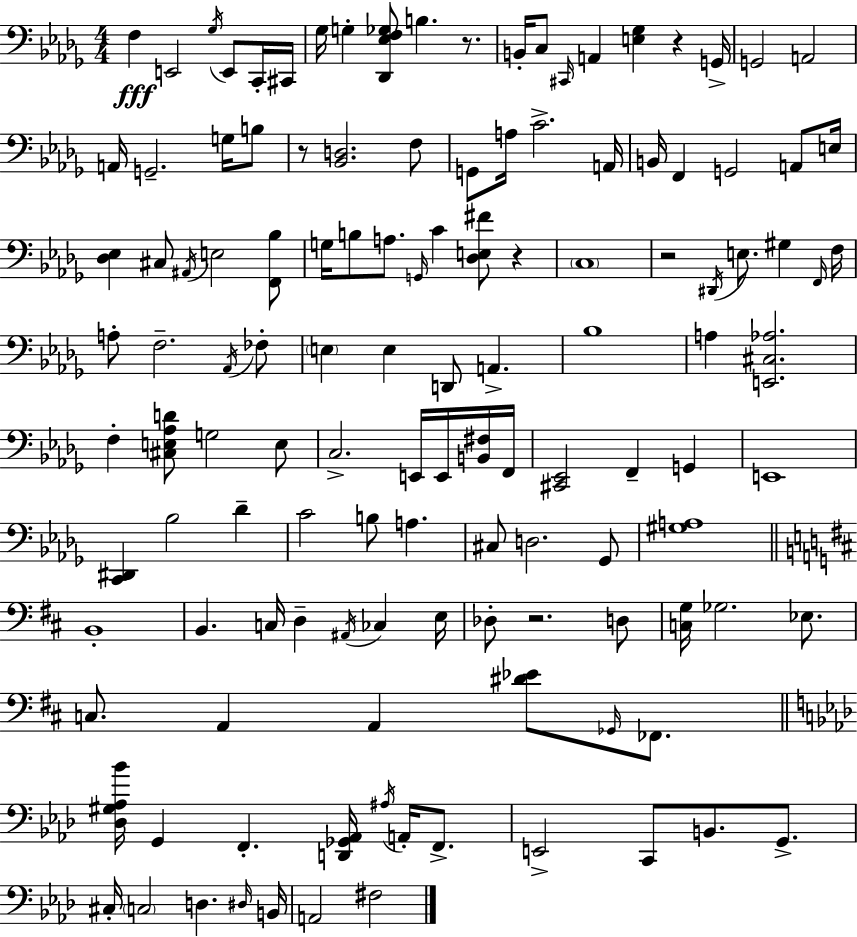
F3/q E2/h {Gb3/s} E2/e C2/s C#2/s Gb3/s G3/q [Db2,Eb3,F3,Gb3]/e B3/q. R/e. B2/s C3/e {C#2/s} A2/q [E3,Gb3]/q R/q G2/s G2/h A2/h A2/s G2/h. G3/s B3/e R/e [Bb2,D3]/h. F3/e G2/e A3/s C4/h. A2/s B2/s F2/q G2/h A2/e E3/s [Db3,Eb3]/q C#3/e {A#2/s} E3/h [F2,Bb3]/e G3/s B3/e A3/e. {G2/s} C4/q [Db3,E3,F#4]/e R/q C3/w R/h {D#2/s} E3/e. G#3/q {F2/s} F3/s A3/e F3/h. {Ab2/s} Fb3/e E3/q E3/q D2/e A2/q. Bb3/w A3/q [E2,C#3,Ab3]/h. F3/q [C#3,E3,Ab3,D4]/e G3/h E3/e C3/h. E2/s E2/s [B2,F#3]/s F2/s [C#2,Eb2]/h F2/q G2/q E2/w [C2,D#2]/q Bb3/h Db4/q C4/h B3/e A3/q. C#3/e D3/h. Gb2/e [G#3,A3]/w B2/w B2/q. C3/s D3/q {A#2/s} Cb3/q E3/s Db3/e R/h. D3/e [C3,G3]/s Gb3/h. Eb3/e. C3/e. A2/q A2/q [D#4,Eb4]/e {Gb2/s} Fb2/e. [Db3,G#3,Ab3,Bb4]/s G2/q F2/q. [D2,Gb2,Ab2]/s {A#3/s} A2/s F2/e. E2/h C2/e B2/e. G2/e. C#3/s C3/h D3/q. {D#3/s} B2/s A2/h F#3/h